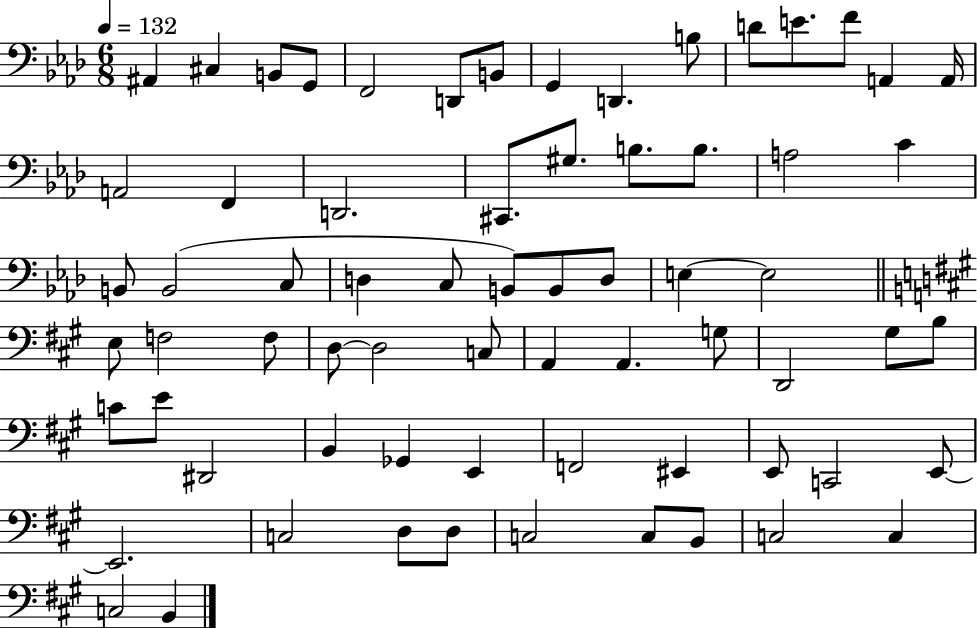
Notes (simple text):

A#2/q C#3/q B2/e G2/e F2/h D2/e B2/e G2/q D2/q. B3/e D4/e E4/e. F4/e A2/q A2/s A2/h F2/q D2/h. C#2/e. G#3/e. B3/e. B3/e. A3/h C4/q B2/e B2/h C3/e D3/q C3/e B2/e B2/e D3/e E3/q E3/h E3/e F3/h F3/e D3/e D3/h C3/e A2/q A2/q. G3/e D2/h G#3/e B3/e C4/e E4/e D#2/h B2/q Gb2/q E2/q F2/h E#2/q E2/e C2/h E2/e E2/h. C3/h D3/e D3/e C3/h C3/e B2/e C3/h C3/q C3/h B2/q